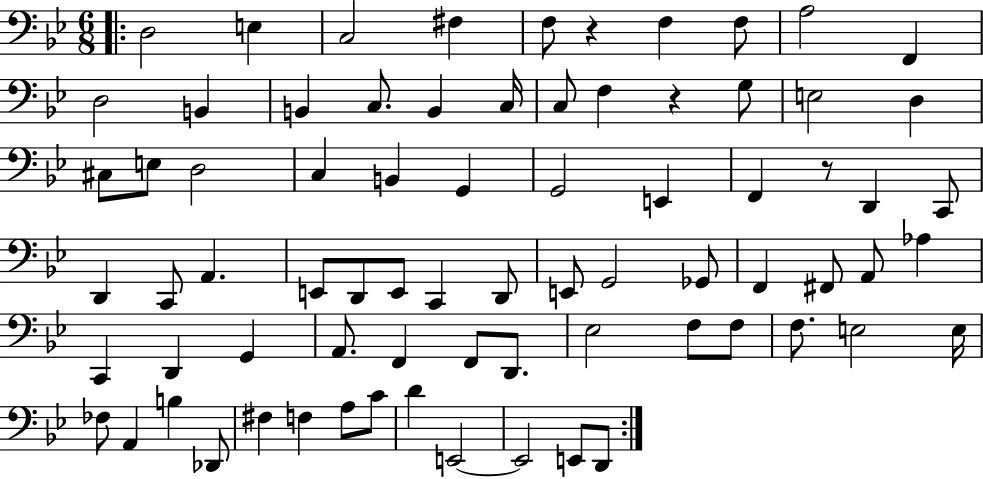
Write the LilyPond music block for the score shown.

{
  \clef bass
  \numericTimeSignature
  \time 6/8
  \key bes \major
  \repeat volta 2 { \bar ".|:" d2 e4 | c2 fis4 | f8 r4 f4 f8 | a2 f,4 | \break d2 b,4 | b,4 c8. b,4 c16 | c8 f4 r4 g8 | e2 d4 | \break cis8 e8 d2 | c4 b,4 g,4 | g,2 e,4 | f,4 r8 d,4 c,8 | \break d,4 c,8 a,4. | e,8 d,8 e,8 c,4 d,8 | e,8 g,2 ges,8 | f,4 fis,8 a,8 aes4 | \break c,4 d,4 g,4 | a,8. f,4 f,8 d,8. | ees2 f8 f8 | f8. e2 e16 | \break fes8 a,4 b4 des,8 | fis4 f4 a8 c'8 | d'4 e,2~ | e,2 e,8 d,8 | \break }
}